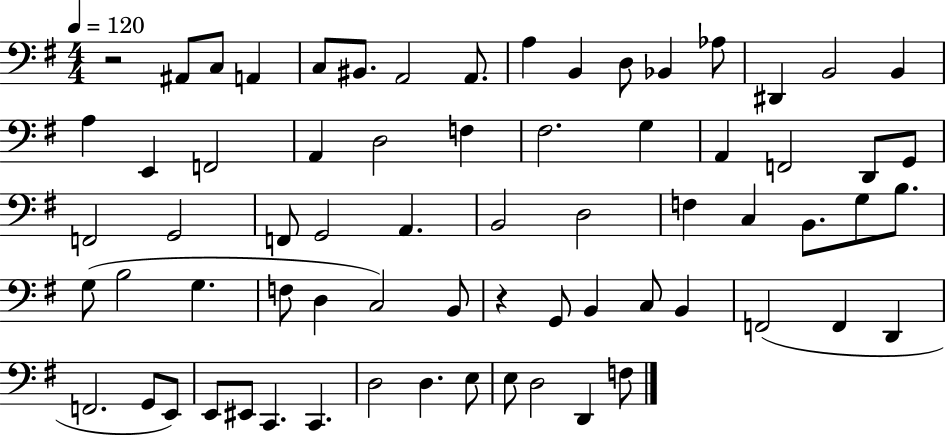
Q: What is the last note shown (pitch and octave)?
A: F3